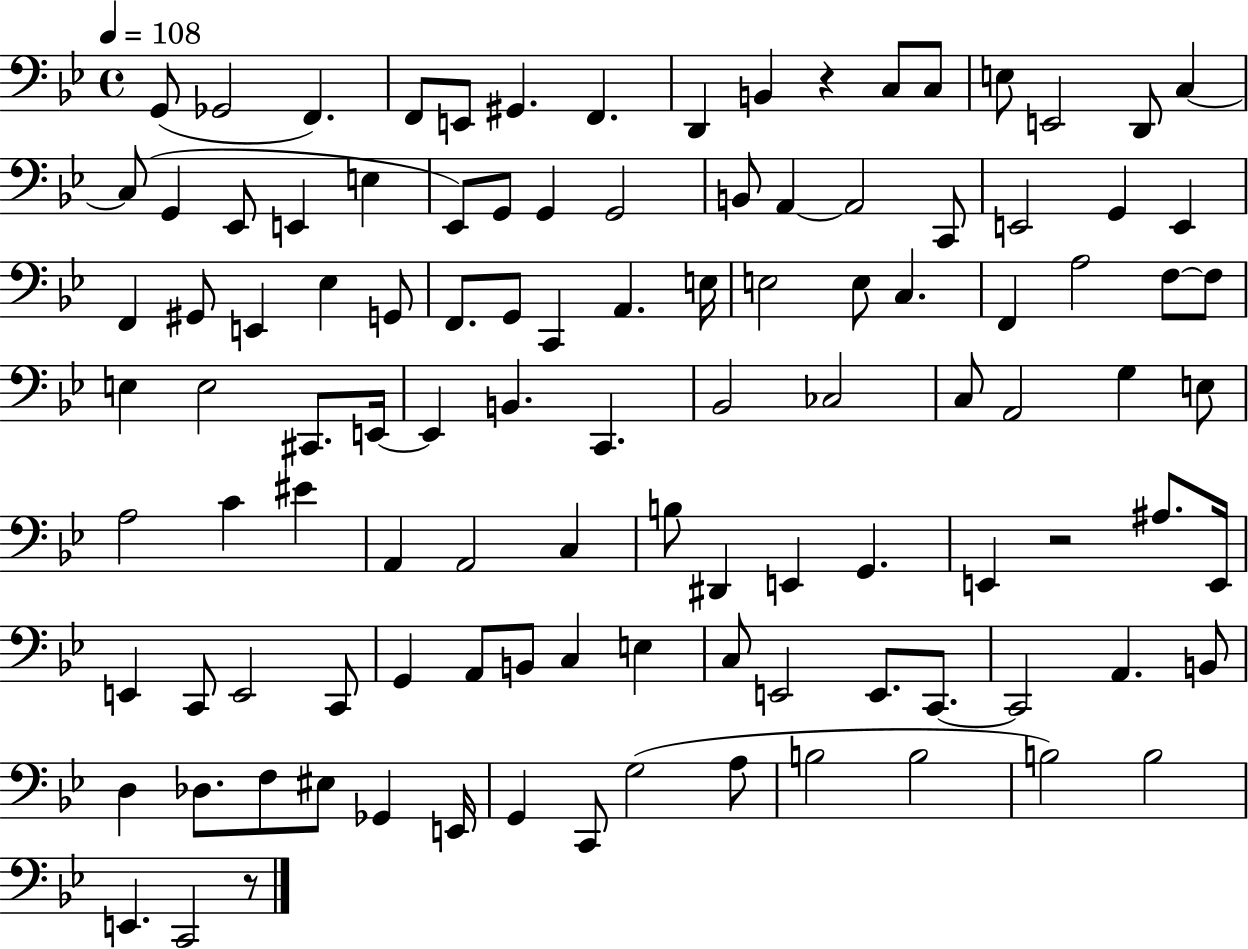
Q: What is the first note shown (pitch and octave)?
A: G2